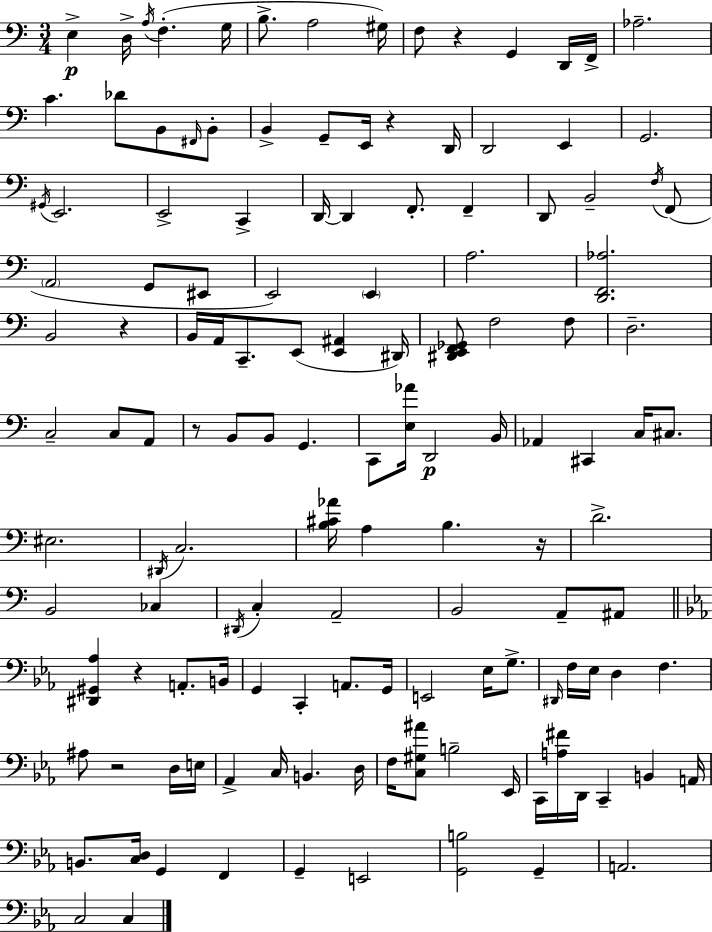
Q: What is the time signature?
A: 3/4